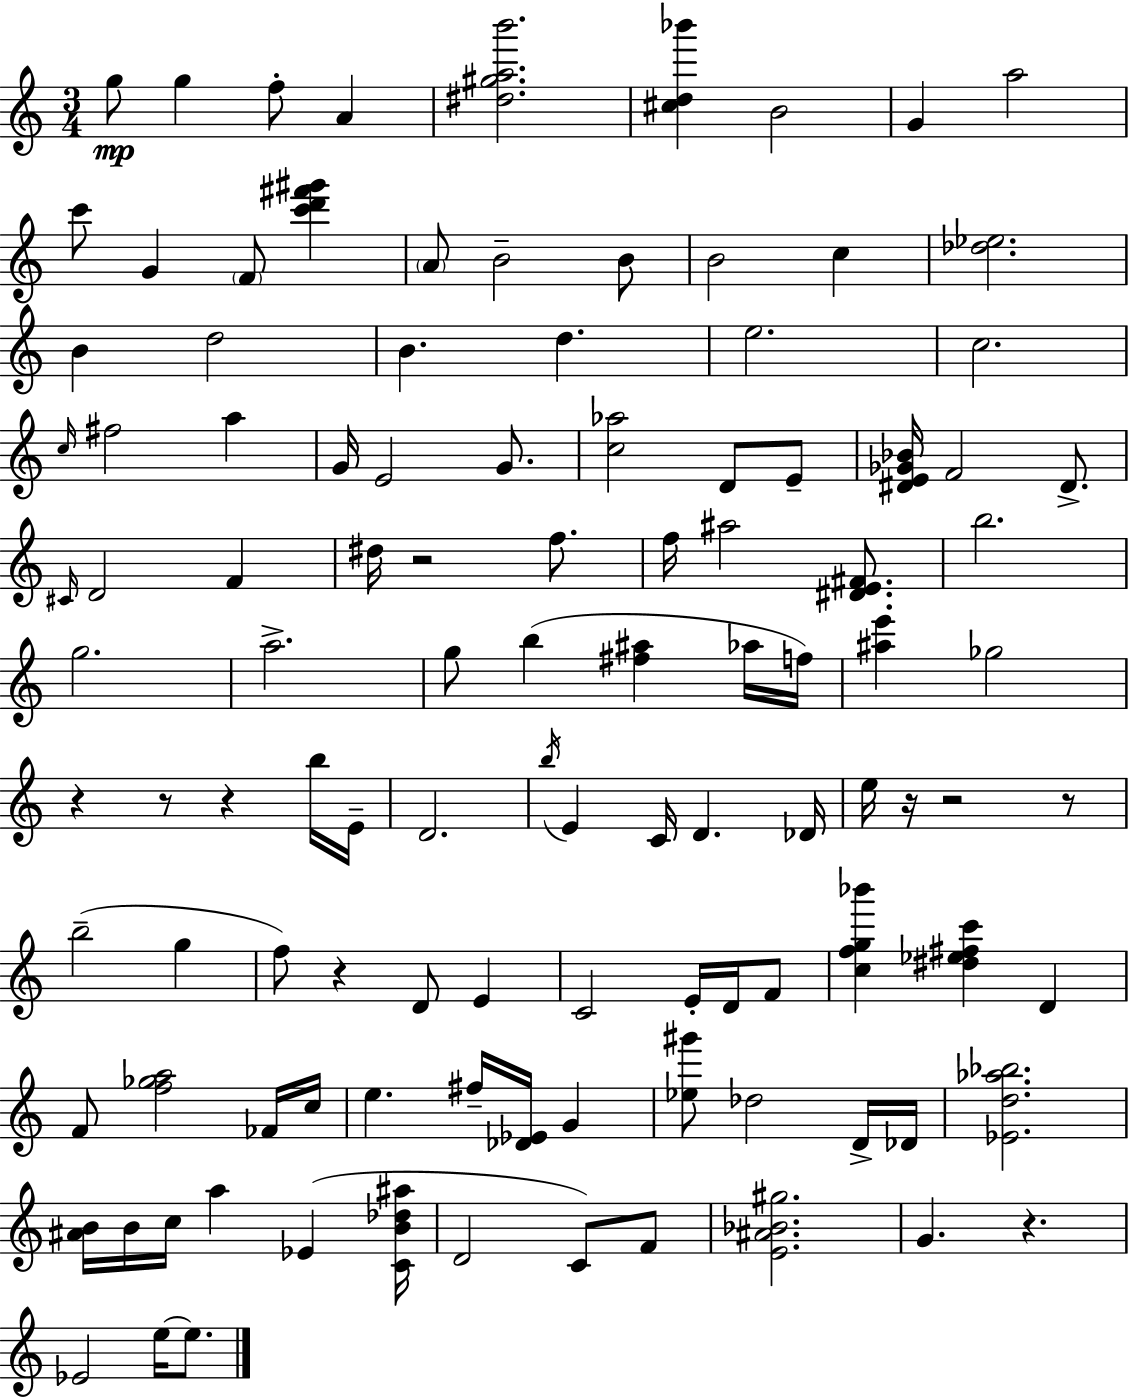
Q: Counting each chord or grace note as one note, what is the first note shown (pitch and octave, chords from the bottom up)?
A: G5